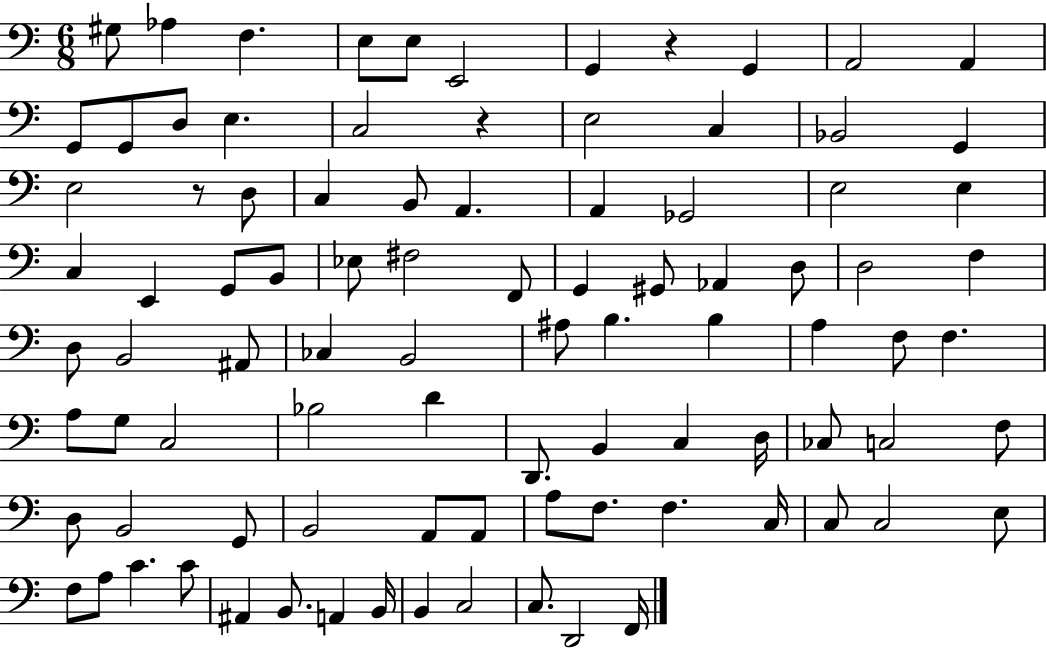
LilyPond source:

{
  \clef bass
  \numericTimeSignature
  \time 6/8
  \key c \major
  gis8 aes4 f4. | e8 e8 e,2 | g,4 r4 g,4 | a,2 a,4 | \break g,8 g,8 d8 e4. | c2 r4 | e2 c4 | bes,2 g,4 | \break e2 r8 d8 | c4 b,8 a,4. | a,4 ges,2 | e2 e4 | \break c4 e,4 g,8 b,8 | ees8 fis2 f,8 | g,4 gis,8 aes,4 d8 | d2 f4 | \break d8 b,2 ais,8 | ces4 b,2 | ais8 b4. b4 | a4 f8 f4. | \break a8 g8 c2 | bes2 d'4 | d,8. b,4 c4 d16 | ces8 c2 f8 | \break d8 b,2 g,8 | b,2 a,8 a,8 | a8 f8. f4. c16 | c8 c2 e8 | \break f8 a8 c'4. c'8 | ais,4 b,8. a,4 b,16 | b,4 c2 | c8. d,2 f,16 | \break \bar "|."
}